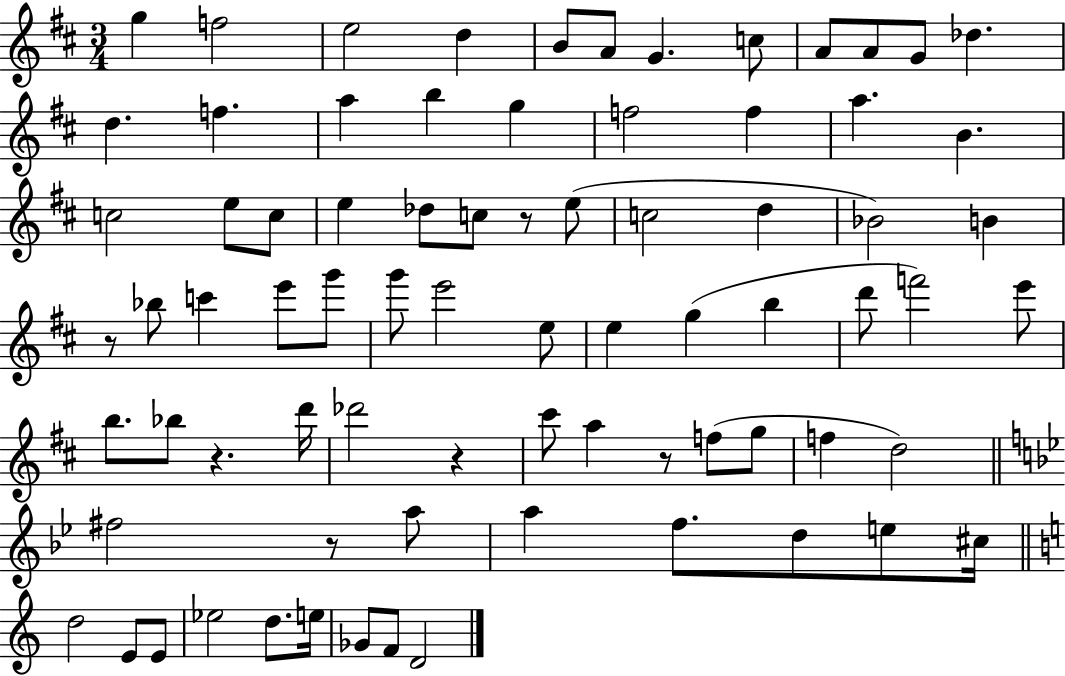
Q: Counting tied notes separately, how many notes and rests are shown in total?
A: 77